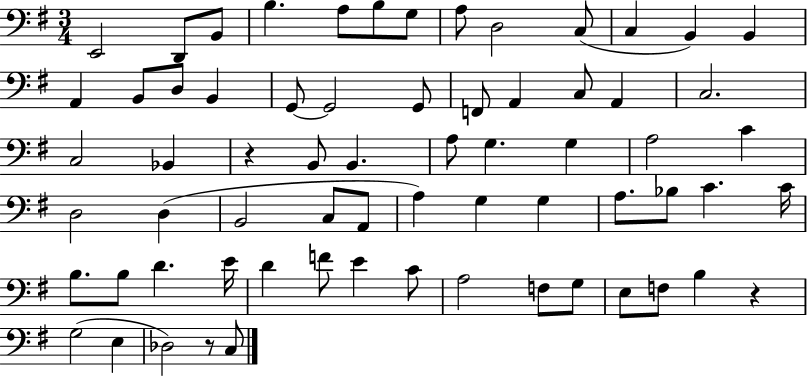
E2/h D2/e B2/e B3/q. A3/e B3/e G3/e A3/e D3/h C3/e C3/q B2/q B2/q A2/q B2/e D3/e B2/q G2/e G2/h G2/e F2/e A2/q C3/e A2/q C3/h. C3/h Bb2/q R/q B2/e B2/q. A3/e G3/q. G3/q A3/h C4/q D3/h D3/q B2/h C3/e A2/e A3/q G3/q G3/q A3/e. Bb3/e C4/q. C4/s B3/e. B3/e D4/q. E4/s D4/q F4/e E4/q C4/e A3/h F3/e G3/e E3/e F3/e B3/q R/q G3/h E3/q Db3/h R/e C3/e